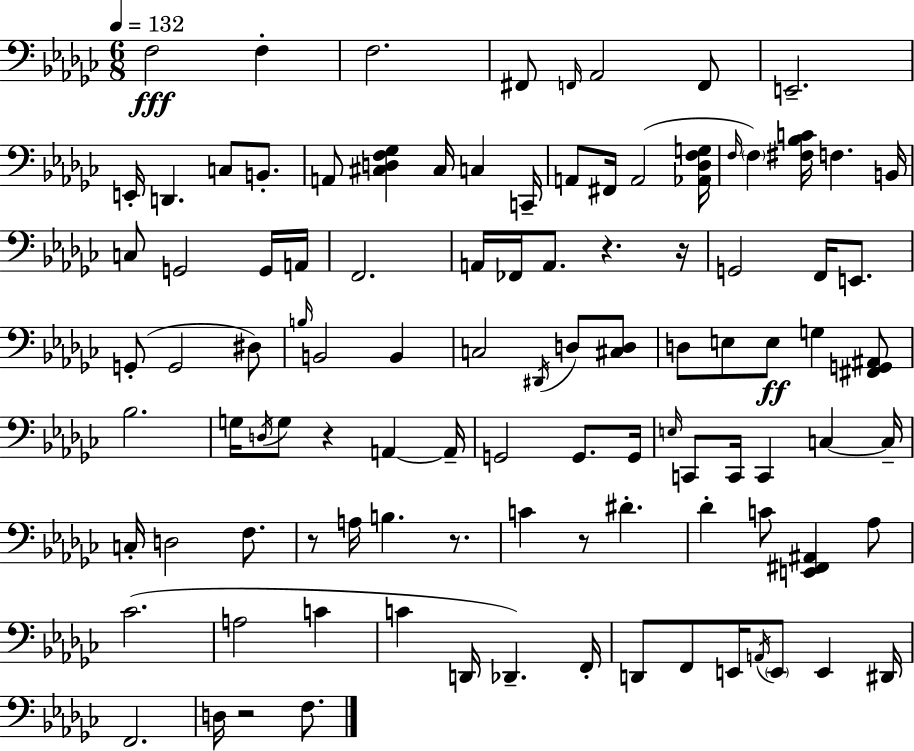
X:1
T:
M:6/8
L:1/8
Q:1/4=132
K:Ebm clef=bass
!fff!F,4 .F,2 | F,6 | ^F,, {=F,,/2} A,,4 =F,, | !tenuto!=E,,6 |
.=E,,/2 =D,,3 =C, .=B,,3/2 | =A,, [^C,=D,F,G,]2 ^C,/2 =C,2 !tenuto!=C,,/2 | =A,, ^F,,/2 (=A,,4 [_A,,D,=F,=G,]/2 | {F,/2} F,2) [^F,B,=C]/2 =F,3 =B,,/2 |
=C, =G,,4 =G,,/2 =A,,/2 | F,,6 | =A,,/2 _F,,/2 =A,,3/2 z3 z/2 | =G,,4 F,,/2 =E,,3/2 |
(.=G,, =G,,4 ^D,) | {=B,/2} =B,,4 =B,,2 | =C,4 {/^D,,/2} =D, [^C,=D,] | =D, =E, !ff!=E, =G,2 [^F,,=G,,^A,,] |
B,6 | =G,/2 {/=D,/2} =G, z2 =A,,2- !tenuto!=A,,/2 | =G,,4 =G,,3/2 =G,,/2 | {=E,/2} =C,, =C,,/2 =C,,2 =C,2- !tenuto!=C,/2 |
.=C,/2 =D,4 F,3/2 | z =A,/2 =B,3 z3/2 | =C2 z .^D3 | .D2 =C [=E,,^F,,^A,,]2 _A, |
(C6 | =A,4 =C2 | =C2 =D,,/2 !tenuto!_D,,3) .F,,/2 | =D,, F,, =E,,/2 {/=A,,/2} =E,, =E,,2 ^D,,/2 |
F,,6 | =D,/2 z4 F,3/2 |]